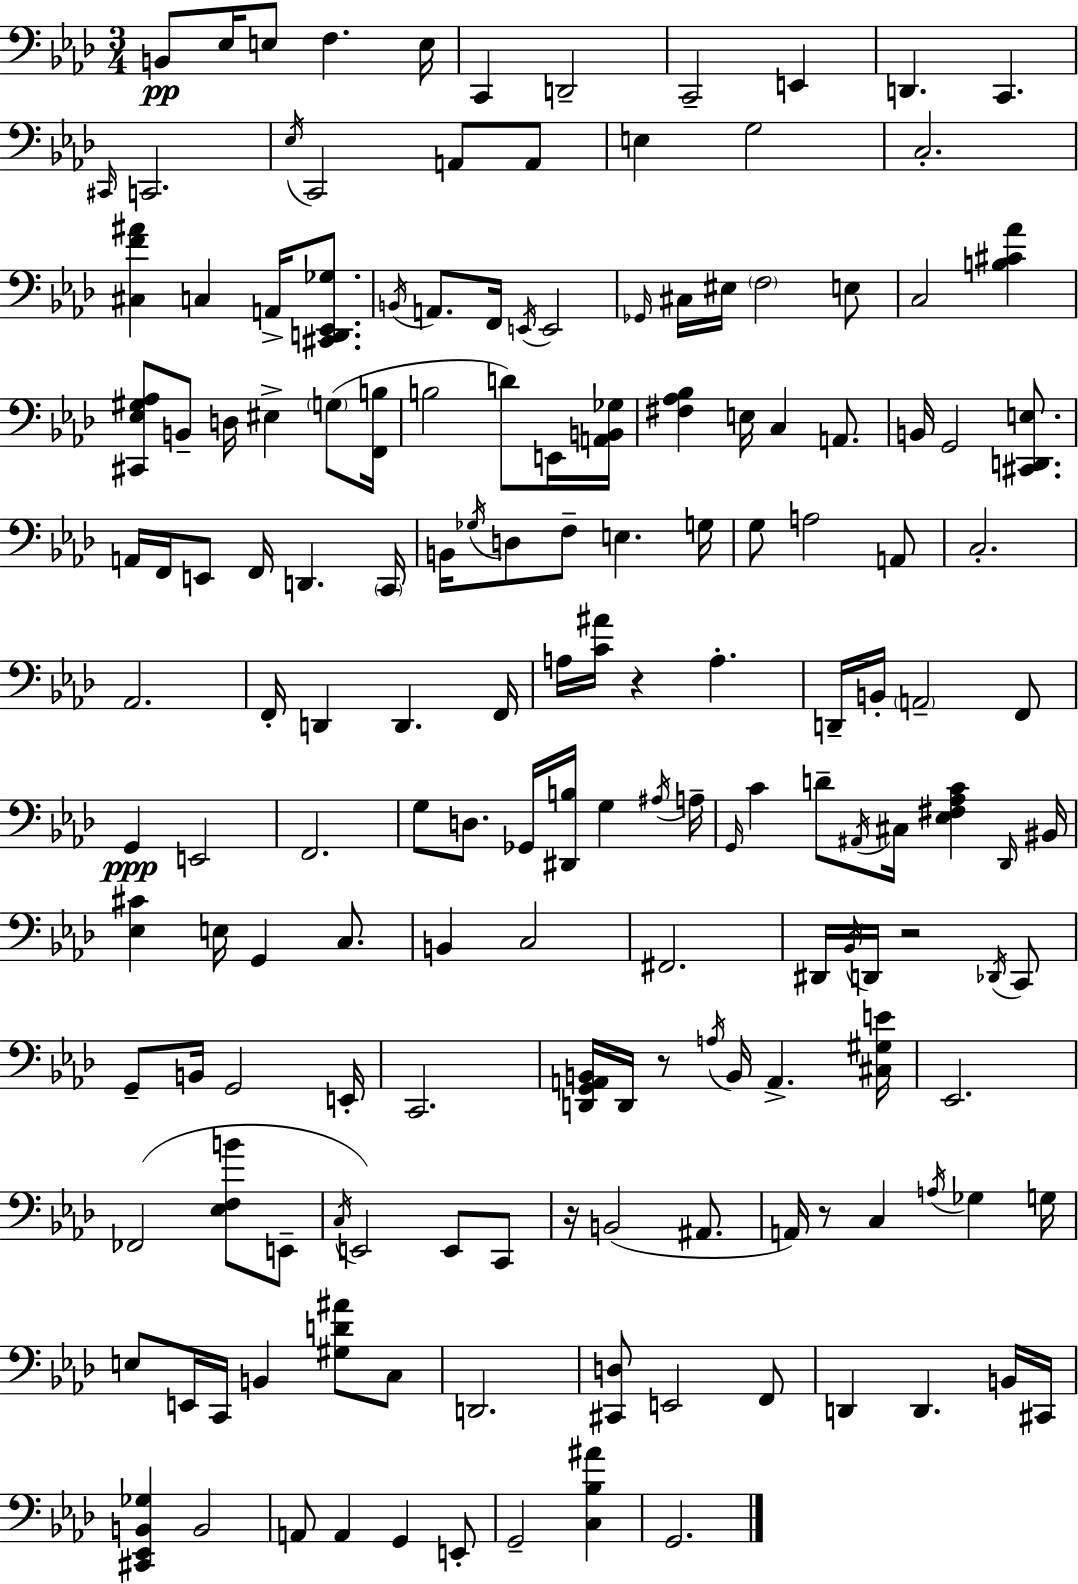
B2/e Eb3/s E3/e F3/q. E3/s C2/q D2/h C2/h E2/q D2/q. C2/q. {C#2/s} C2/h. {Eb3/s} C2/h A2/e A2/e E3/q G3/h C3/h. [C#3,F4,A#4]/q C3/q A2/s [C#2,D2,Eb2,Gb3]/e. {B2/s} A2/e. F2/s {E2/s} E2/h {Gb2/s} C#3/s E#3/s F3/h E3/e C3/h [B3,C#4,Ab4]/q [C#2,Eb3,G#3,Ab3]/e B2/e D3/s E#3/q G3/e [F2,B3]/s B3/h D4/e E2/s [A2,B2,Gb3]/s [F#3,Ab3,Bb3]/q E3/s C3/q A2/e. B2/s G2/h [C#2,D2,E3]/e. A2/s F2/s E2/e F2/s D2/q. C2/s B2/s {Gb3/s} D3/e F3/e E3/q. G3/s G3/e A3/h A2/e C3/h. Ab2/h. F2/s D2/q D2/q. F2/s A3/s [C4,A#4]/s R/q A3/q. D2/s B2/s A2/h F2/e G2/q E2/h F2/h. G3/e D3/e. Gb2/s [D#2,B3]/s G3/q {A#3/s} A3/s {G2/s} C4/q D4/e {A#2/s} C#3/s [Eb3,F#3,Ab3,C4]/q {Db2/s} B#2/s [Eb3,C#4]/q E3/s G2/q C3/e. B2/q C3/h F#2/h. D#2/s {Bb2/s} D2/s R/h {Db2/s} C2/e G2/e B2/s G2/h E2/s C2/h. [D2,G2,A2,B2]/s D2/s R/e {A3/s} B2/s A2/q. [C#3,G#3,E4]/s Eb2/h. Fb2/h [Eb3,F3,B4]/e E2/e {C3/s} E2/h E2/e C2/e R/s B2/h A#2/e. A2/s R/e C3/q {A3/s} Gb3/q G3/s E3/e E2/s C2/s B2/q [G#3,D4,A#4]/e C3/e D2/h. [C#2,D3]/e E2/h F2/e D2/q D2/q. B2/s C#2/s [C#2,Eb2,B2,Gb3]/q B2/h A2/e A2/q G2/q E2/e G2/h [C3,Bb3,A#4]/q G2/h.